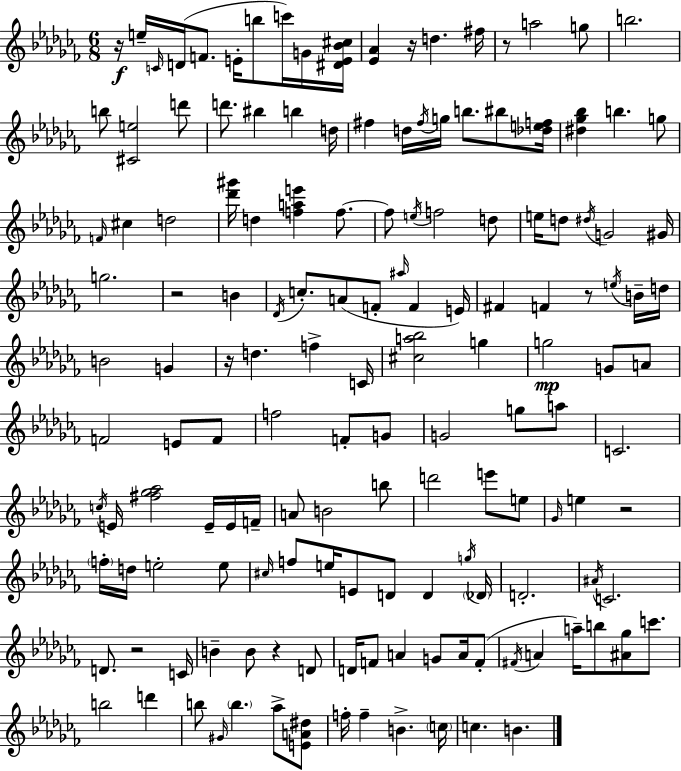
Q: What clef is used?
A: treble